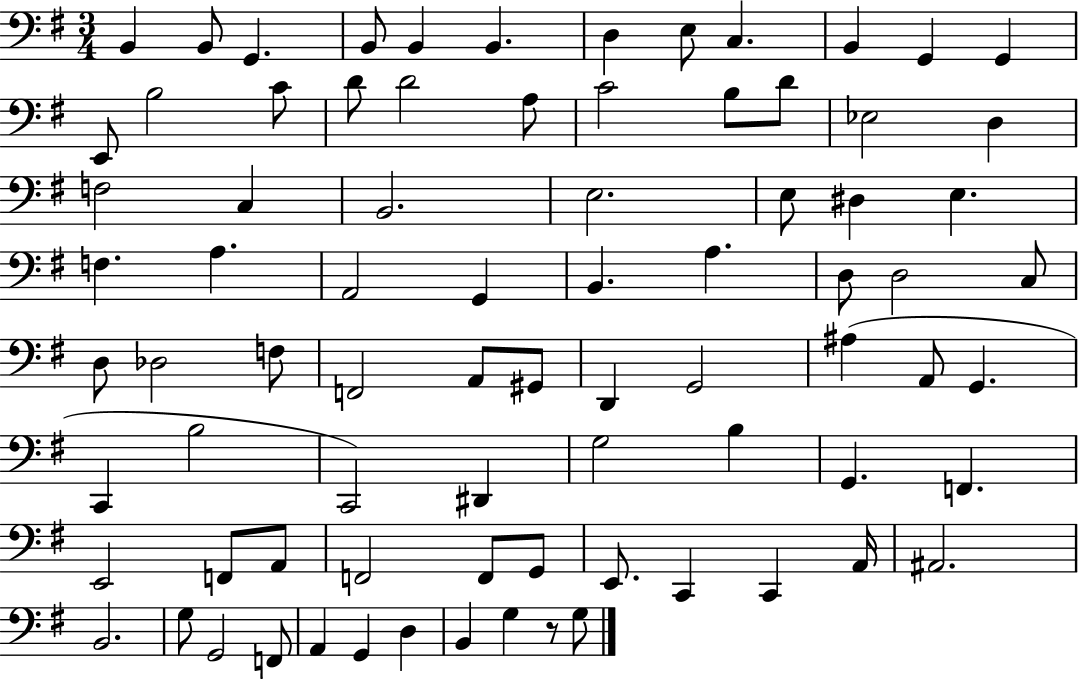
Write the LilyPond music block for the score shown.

{
  \clef bass
  \numericTimeSignature
  \time 3/4
  \key g \major
  b,4 b,8 g,4. | b,8 b,4 b,4. | d4 e8 c4. | b,4 g,4 g,4 | \break e,8 b2 c'8 | d'8 d'2 a8 | c'2 b8 d'8 | ees2 d4 | \break f2 c4 | b,2. | e2. | e8 dis4 e4. | \break f4. a4. | a,2 g,4 | b,4. a4. | d8 d2 c8 | \break d8 des2 f8 | f,2 a,8 gis,8 | d,4 g,2 | ais4( a,8 g,4. | \break c,4 b2 | c,2) dis,4 | g2 b4 | g,4. f,4. | \break e,2 f,8 a,8 | f,2 f,8 g,8 | e,8. c,4 c,4 a,16 | ais,2. | \break b,2. | g8 g,2 f,8 | a,4 g,4 d4 | b,4 g4 r8 g8 | \break \bar "|."
}